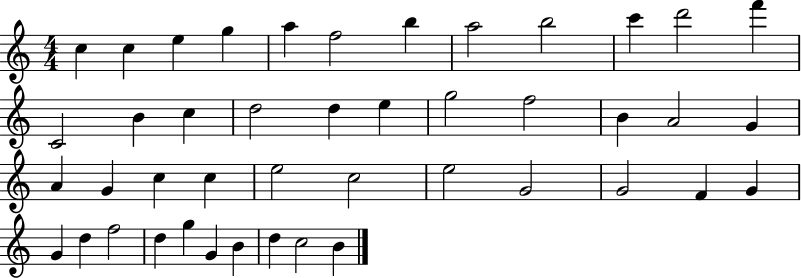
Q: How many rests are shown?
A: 0